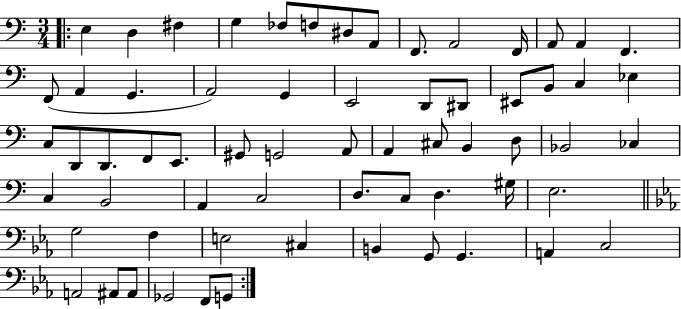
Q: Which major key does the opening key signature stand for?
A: C major